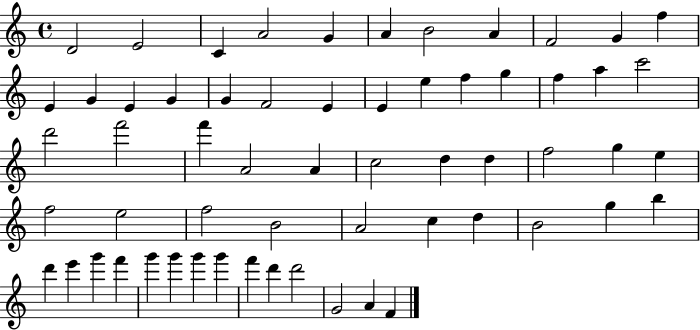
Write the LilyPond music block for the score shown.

{
  \clef treble
  \time 4/4
  \defaultTimeSignature
  \key c \major
  d'2 e'2 | c'4 a'2 g'4 | a'4 b'2 a'4 | f'2 g'4 f''4 | \break e'4 g'4 e'4 g'4 | g'4 f'2 e'4 | e'4 e''4 f''4 g''4 | f''4 a''4 c'''2 | \break d'''2 f'''2 | f'''4 a'2 a'4 | c''2 d''4 d''4 | f''2 g''4 e''4 | \break f''2 e''2 | f''2 b'2 | a'2 c''4 d''4 | b'2 g''4 b''4 | \break d'''4 e'''4 g'''4 f'''4 | g'''4 g'''4 g'''4 g'''4 | f'''4 d'''4 d'''2 | g'2 a'4 f'4 | \break \bar "|."
}